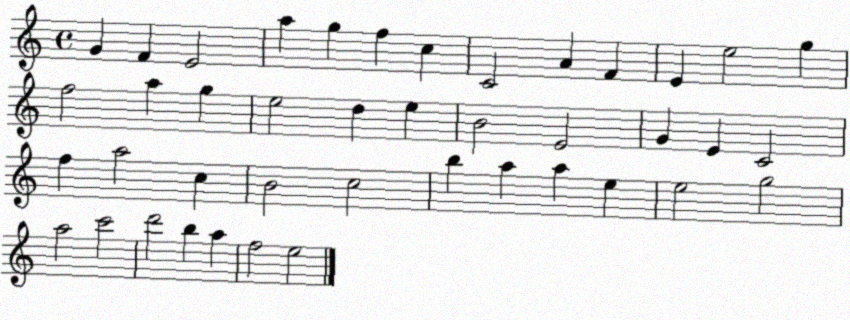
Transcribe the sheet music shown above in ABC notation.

X:1
T:
M:C
L:1/8
K:C
G2 F2 E4 | a2 g2 f2 c2 | C4 A2 F2 | E2 e4 g2 |
f4 a2 g2 | e4 d2 e2 | B4 E4 | G2 E2 C4 |
f2 a4 c2 | B4 c4 | b2 a2 a2 e2 | e4 g4 |
a4 c'4 | d'4 b2 a2 | f4 e4 |]